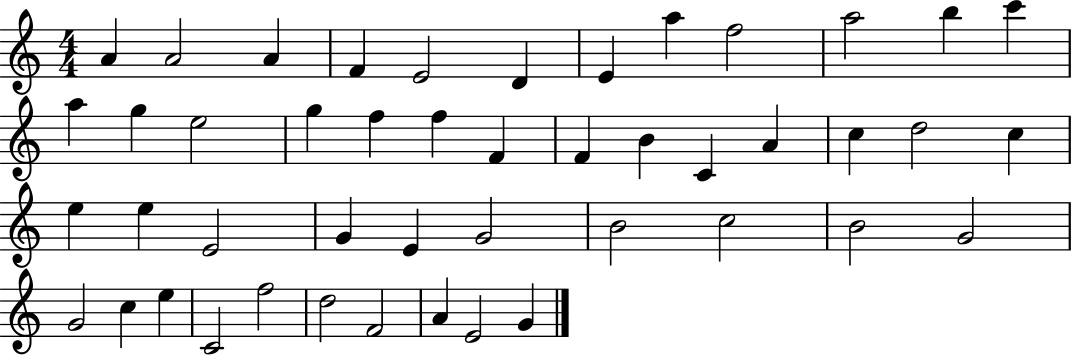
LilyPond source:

{
  \clef treble
  \numericTimeSignature
  \time 4/4
  \key c \major
  a'4 a'2 a'4 | f'4 e'2 d'4 | e'4 a''4 f''2 | a''2 b''4 c'''4 | \break a''4 g''4 e''2 | g''4 f''4 f''4 f'4 | f'4 b'4 c'4 a'4 | c''4 d''2 c''4 | \break e''4 e''4 e'2 | g'4 e'4 g'2 | b'2 c''2 | b'2 g'2 | \break g'2 c''4 e''4 | c'2 f''2 | d''2 f'2 | a'4 e'2 g'4 | \break \bar "|."
}